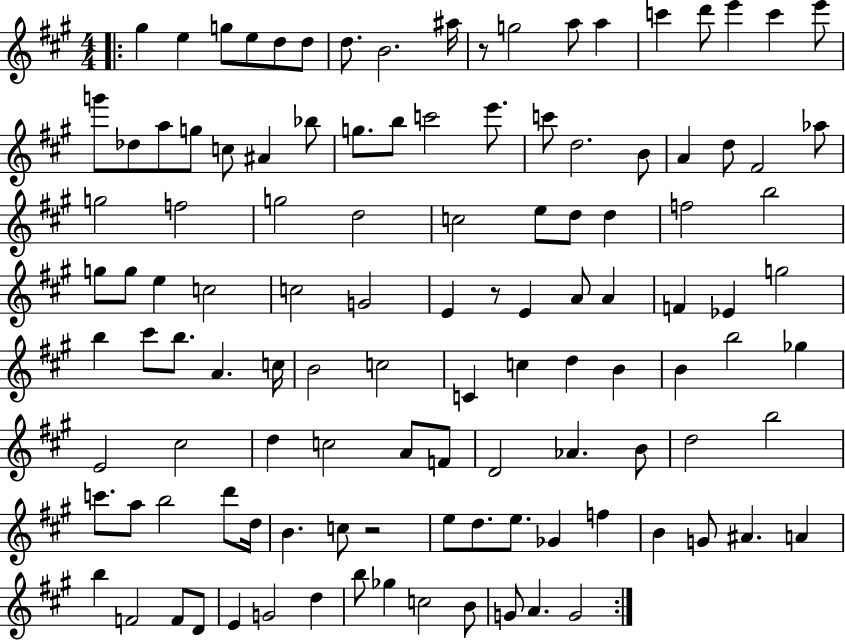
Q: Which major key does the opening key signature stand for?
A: A major